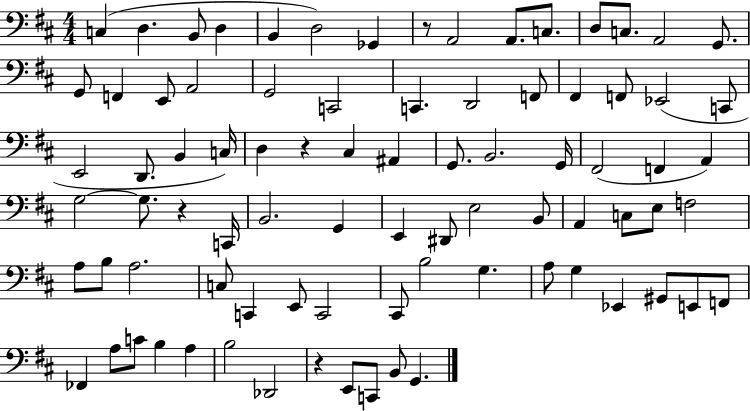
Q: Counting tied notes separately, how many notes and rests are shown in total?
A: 84